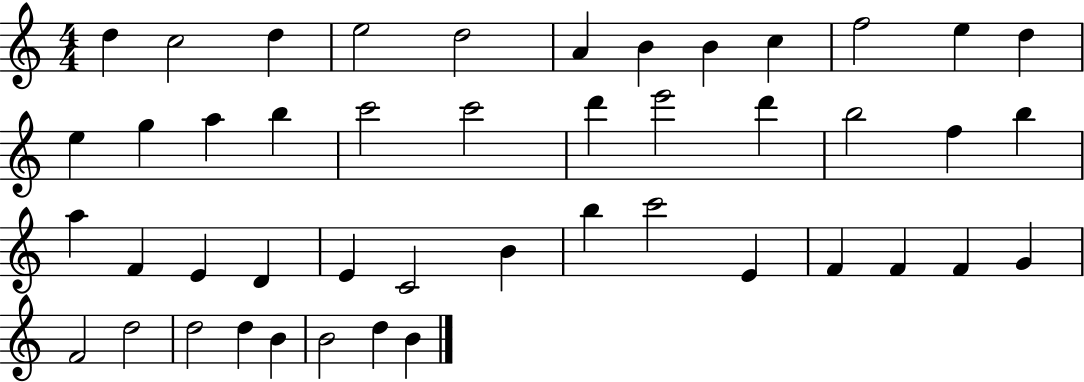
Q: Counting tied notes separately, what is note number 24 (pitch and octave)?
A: B5